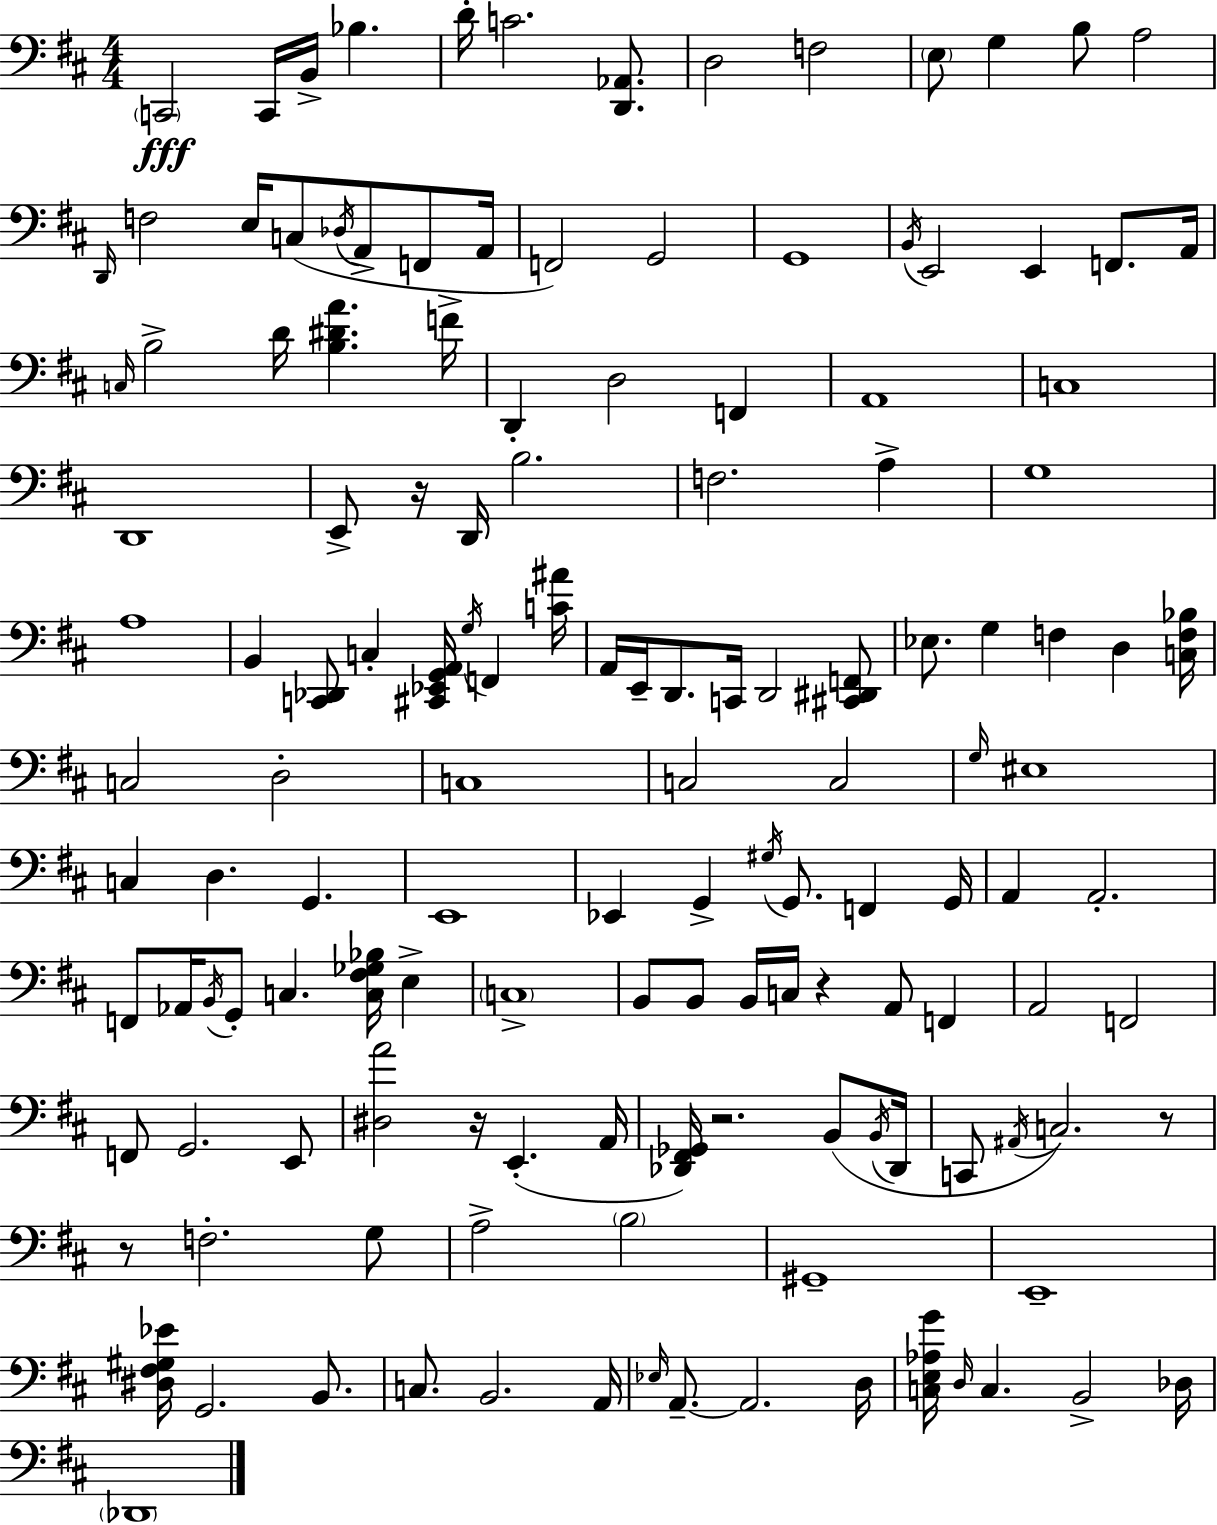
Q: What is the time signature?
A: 4/4